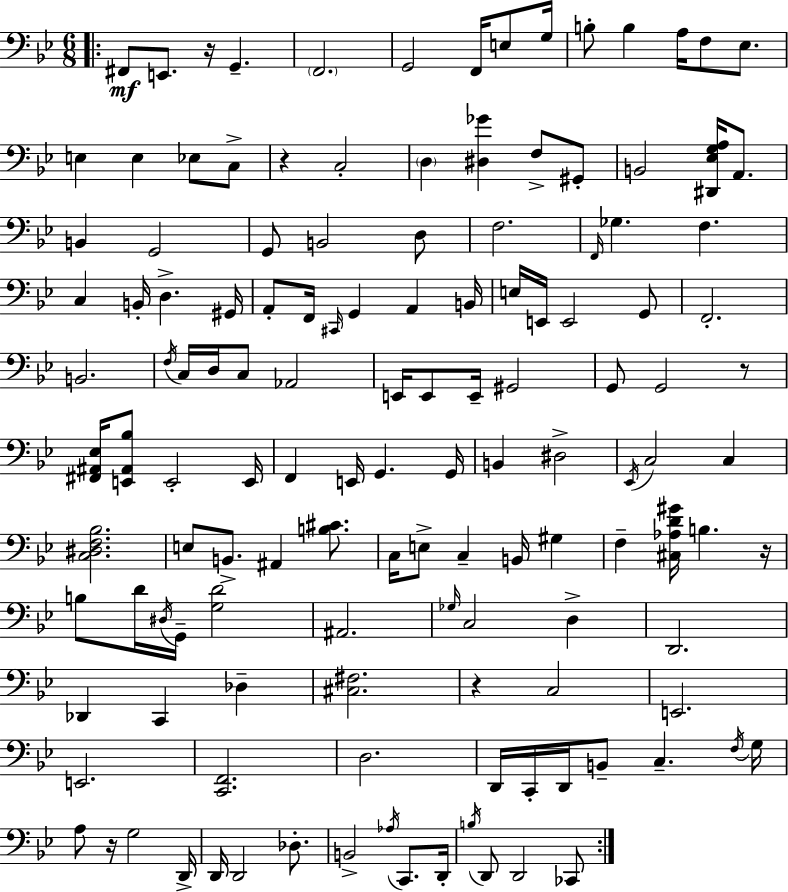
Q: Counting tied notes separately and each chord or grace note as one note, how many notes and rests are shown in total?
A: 133